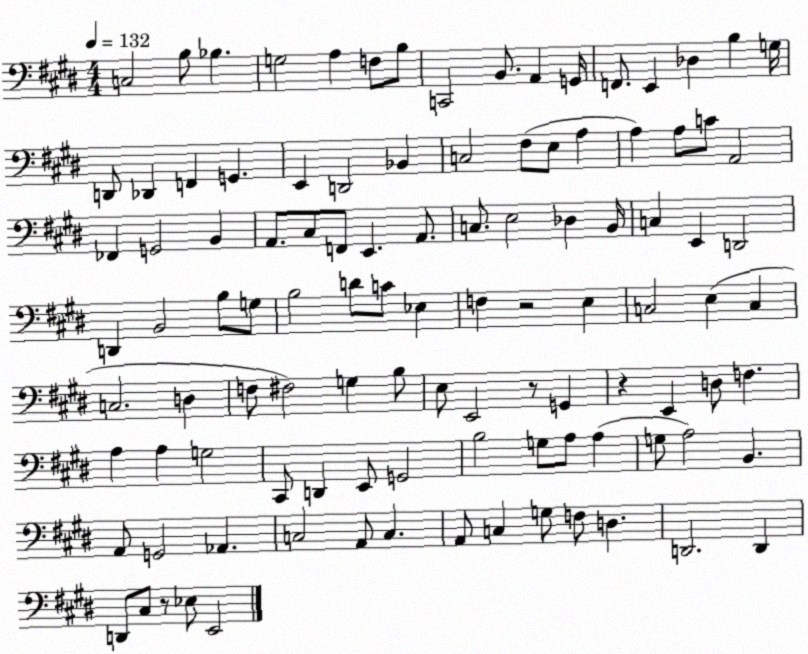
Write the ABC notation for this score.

X:1
T:
M:4/4
L:1/8
Q:1/4=132
K:E clef=bass
=C,4 B, _B,3 | =G,4 A,2 =F, B, | =C,,4 B,,3/2 A,,2 =G,,/2 | =F,,3/2 E,,2 _D,2 B,2 =G,/2 |
=D,, _D,,2 =F,,2 =G,,3 | E,,2 =D,,4 _B,,2 | =C,4 (F, E, A,2 | A,2) A, =C A,,4 |
_F,,2 =G,,4 B,,2 | A,,3/2 C, =F,, E,,3 A,,3/2 | =C,3/2 E,4 _D,2 B,,/2 | =C,2 E,,2 =D,,4 |
=D,,2 B,,4 B, =G, | B,4 =D =C _E,2 | =F,2 z4 E,2 | =C,4 (E,2 =C,2 |
=C,6 =D,2 | =F, ^F,4) =G,2 B, | E, E,,4 z =G,,2 | z2 E,,2 =D, =F,3 |
A,2 A,2 =G,4 | C,, =D,,2 E,, =G,,4 | B,4 =G, A, (A,2 | =G, A,4) B,,3 |
A,, =G,,4 _A,,3 | =C,4 A,, =C,3 | A,, =C,2 =G, =F, =D,3 | =D,,6 =D,,2 |
=D,, C, z _E, =E,,4 |]